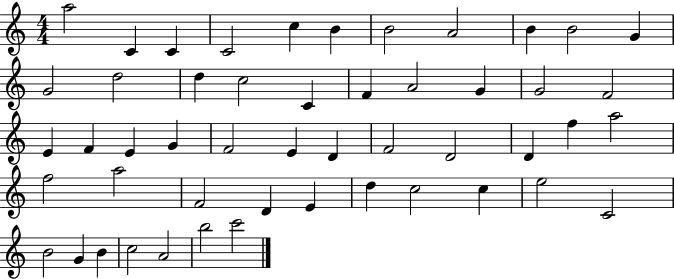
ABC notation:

X:1
T:
M:4/4
L:1/8
K:C
a4 C2 C2 | C4 c2 B2 | B4 A4 | B2 B4 G2 |
G4 d4 | d2 c4 C2 | F2 A4 G2 | G4 F4 |
E2 F2 E2 G2 | F4 E2 D2 | F4 D4 | D2 f2 a4 |
f4 a4 | F4 D2 E2 | d2 c4 c2 | e4 C4 |
B4 G2 B2 | c4 A4 | b4 c'4 |]